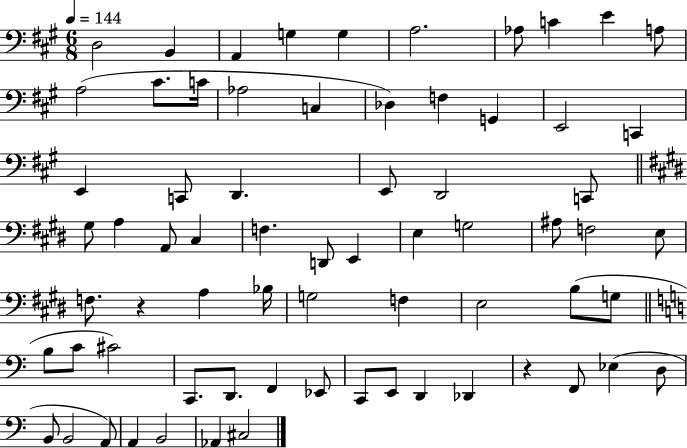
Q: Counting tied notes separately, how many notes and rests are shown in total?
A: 69